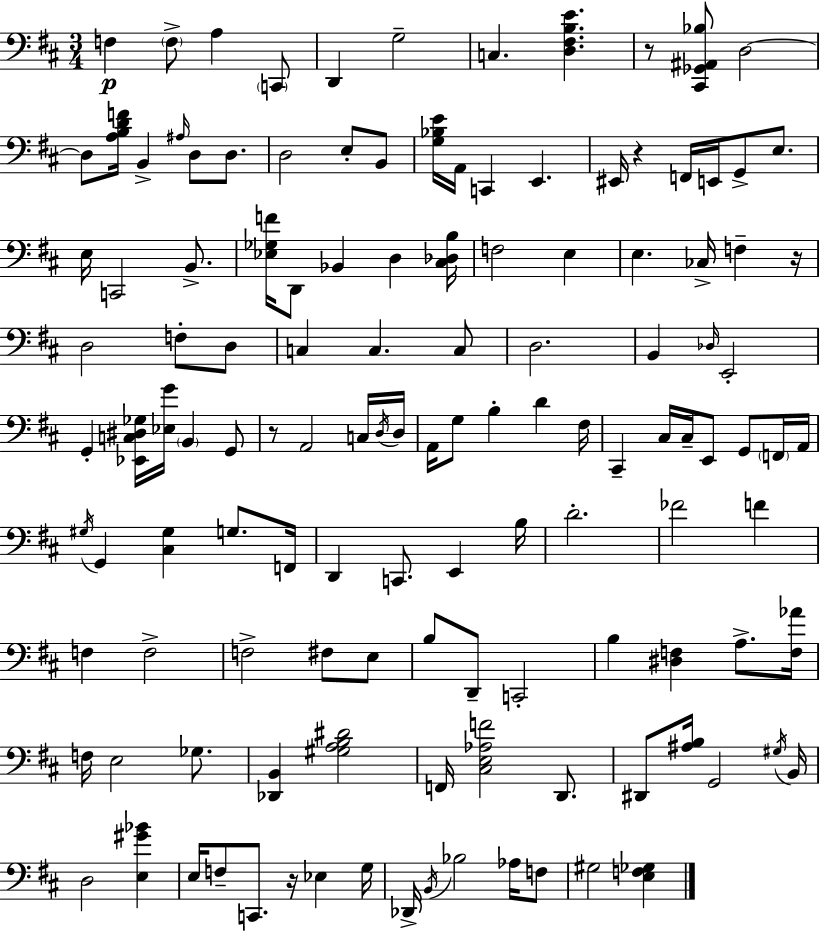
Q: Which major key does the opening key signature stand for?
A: D major